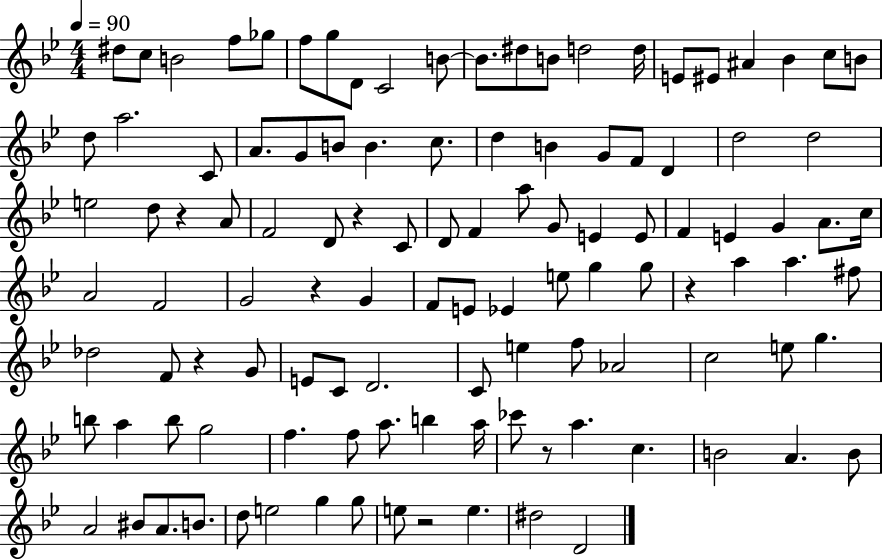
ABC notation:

X:1
T:
M:4/4
L:1/8
Q:1/4=90
K:Bb
^d c =B4 f _g | f g D C4 =B- | =B3/2 ^d =B =d4 =d/2 | =E ^E ^A2 B2 c =B |
d a6 C | A3/2 G =B =B3 c3/2 | d2 =B2 G F D2 | d4 d4 |
=e4 d z2 A | F4 D z2 C | D F2 a G =E2 =E | F2 =E2 G2 A3/2 c/2 |
A4 F4 | G4 z2 G2 | F =E _E2 =e g2 g | z2 a2 a3 ^f |
_d4 F z2 G | =E C D6 | C =e2 f _A4 | c4 =e g3 |
=b a2 =b g4 | f3 f a3/2 =b2 a/2 | _c' z a3 =c3 | =B4 A3 =B |
A4 ^B A3/2 =B3/2 | d =e4 g2 g | =e z4 =e3 | ^d4 =D4 |]